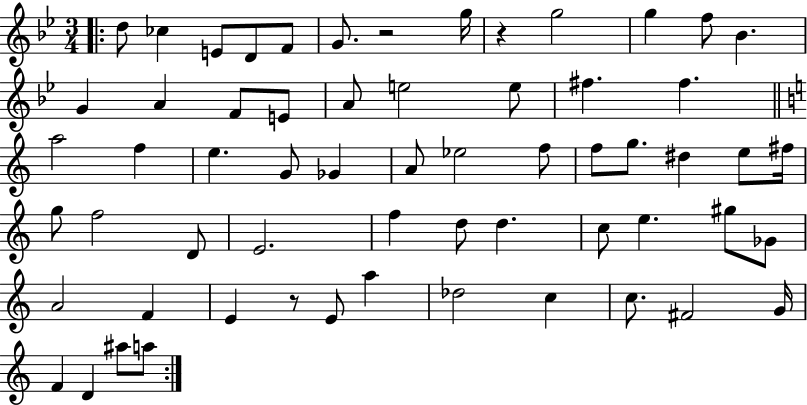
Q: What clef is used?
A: treble